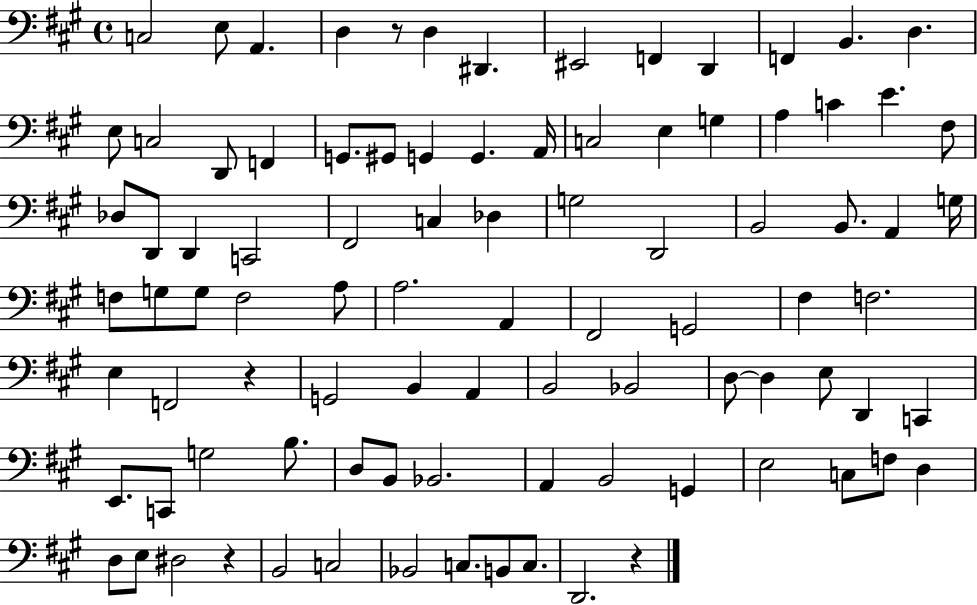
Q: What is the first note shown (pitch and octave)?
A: C3